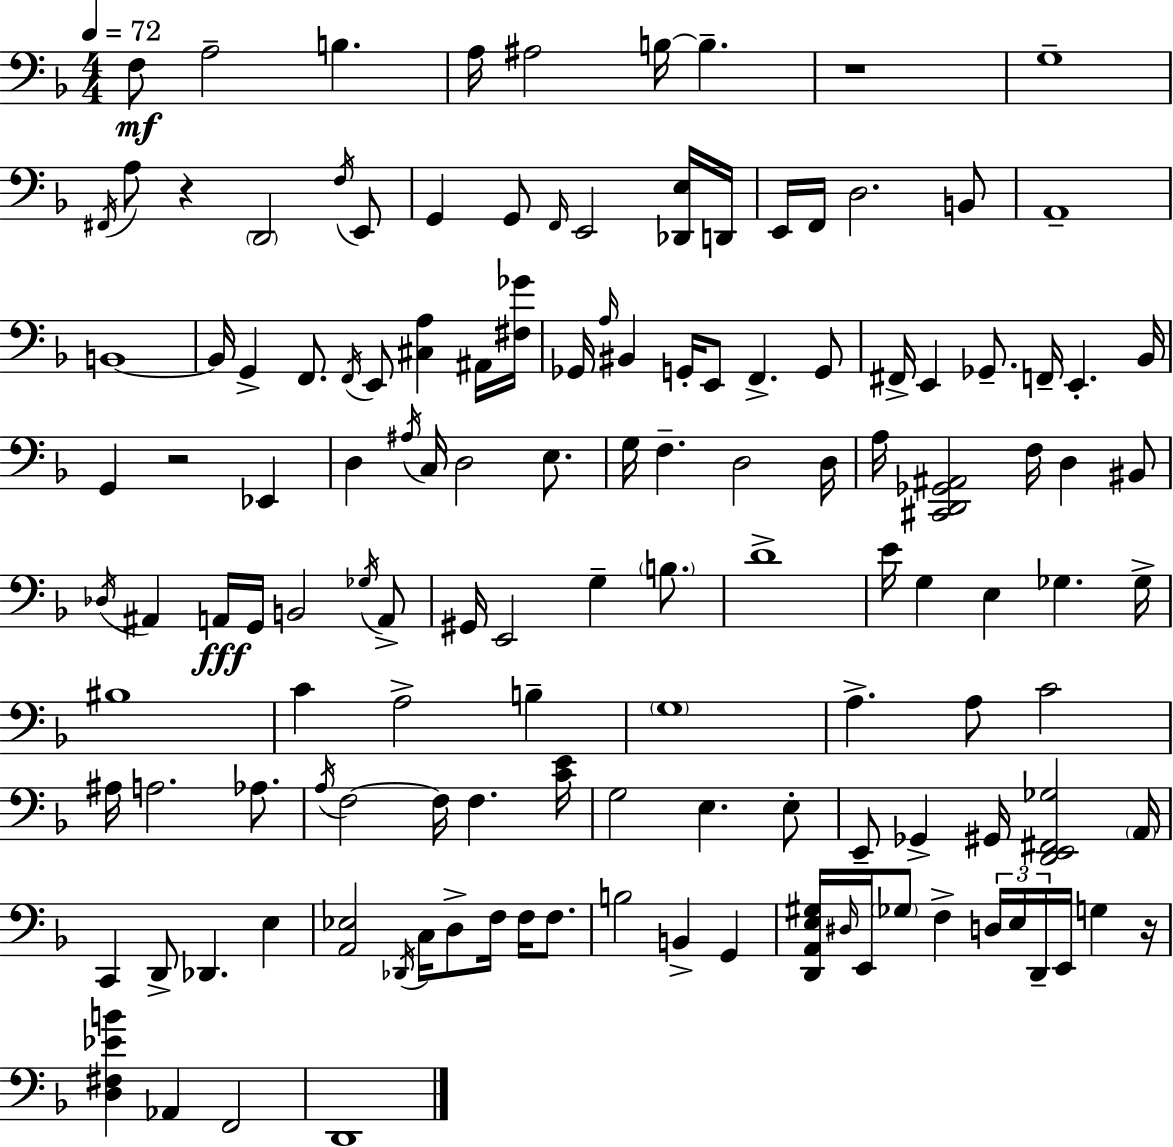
F3/e A3/h B3/q. A3/s A#3/h B3/s B3/q. R/w G3/w {F#2/s} A3/e R/q D2/h {F3/s} E2/e G2/q G2/e {F2/s} E2/h [Db2,E3]/s D2/s E2/s F2/s D3/h. B2/e A2/w B2/w B2/s G2/q F2/e. {F2/s} E2/e [C#3,A3]/q A#2/s [F#3,Gb4]/s Gb2/s {A3/s} B#2/q G2/s E2/e F2/q. G2/e F#2/s E2/q Gb2/e. F2/s E2/q. Bb2/s G2/q R/h Eb2/q D3/q {A#3/s} C3/s D3/h E3/e. G3/s F3/q. D3/h D3/s A3/s [C#2,D2,Gb2,A#2]/h F3/s D3/q B#2/e {Db3/s} A#2/q A2/s G2/s B2/h {Gb3/s} A2/e G#2/s E2/h G3/q B3/e. D4/w E4/s G3/q E3/q Gb3/q. Gb3/s B#3/w C4/q A3/h B3/q G3/w A3/q. A3/e C4/h A#3/s A3/h. Ab3/e. {A3/s} F3/h F3/s F3/q. [C4,E4]/s G3/h E3/q. E3/e E2/e Gb2/q G#2/s [D2,E2,F#2,Gb3]/h A2/s C2/q D2/e Db2/q. E3/q [A2,Eb3]/h {Db2/s} C3/s D3/e F3/s F3/s F3/e. B3/h B2/q G2/q [D2,A2,E3,G#3]/s {D#3/s} E2/s Gb3/e F3/q 3(D3/s E3/s D2/s) E2/s G3/q R/s [D3,F#3,Eb4,B4]/q Ab2/q F2/h D2/w